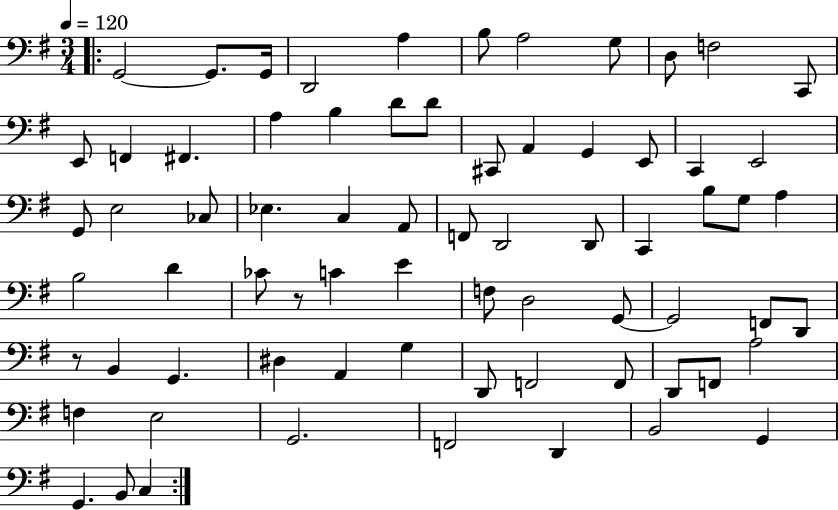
{
  \clef bass
  \numericTimeSignature
  \time 3/4
  \key g \major
  \tempo 4 = 120
  \repeat volta 2 { \bar ".|:" g,2~ g,8. g,16 | d,2 a4 | b8 a2 g8 | d8 f2 c,8 | \break e,8 f,4 fis,4. | a4 b4 d'8 d'8 | cis,8 a,4 g,4 e,8 | c,4 e,2 | \break g,8 e2 ces8 | ees4. c4 a,8 | f,8 d,2 d,8 | c,4 b8 g8 a4 | \break b2 d'4 | ces'8 r8 c'4 e'4 | f8 d2 g,8~ | g,2 f,8 d,8 | \break r8 b,4 g,4. | dis4 a,4 g4 | d,8 f,2 f,8 | d,8 f,8 a2 | \break f4 e2 | g,2. | f,2 d,4 | b,2 g,4 | \break g,4. b,8 c4 | }
}